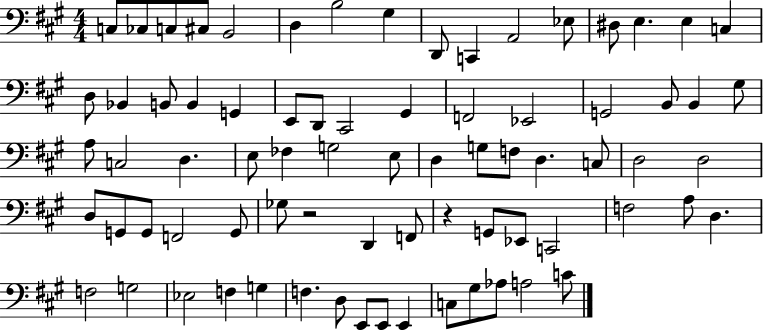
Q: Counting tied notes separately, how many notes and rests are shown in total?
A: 76